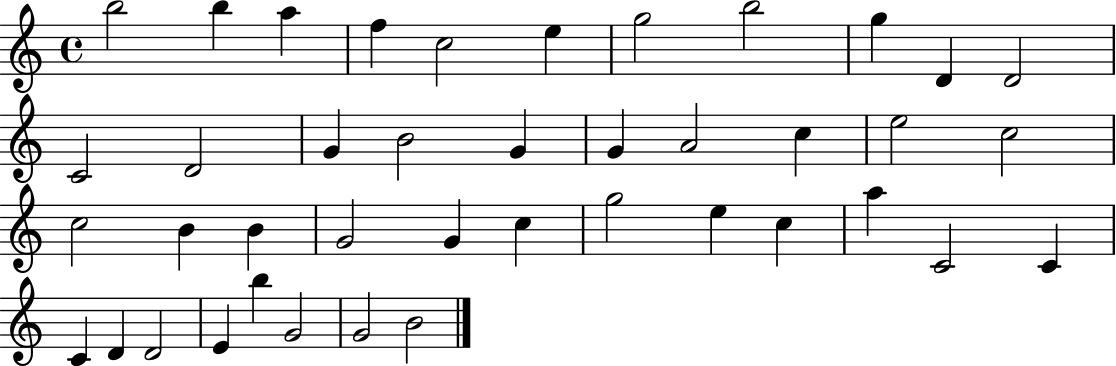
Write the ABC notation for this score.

X:1
T:
M:C
L:1/8
K:C
b4 b2 a2 | f2 c4 e2 | g4 b4 | g2 D2 D4 |
C4 D4 | G2 B4 G2 | G2 A4 c2 | e4 c4 |
c4 B2 B2 | G4 G2 c2 | g4 e2 c2 | a2 C4 C2 |
C2 D2 D4 | E2 b2 G4 | G4 B4 |]